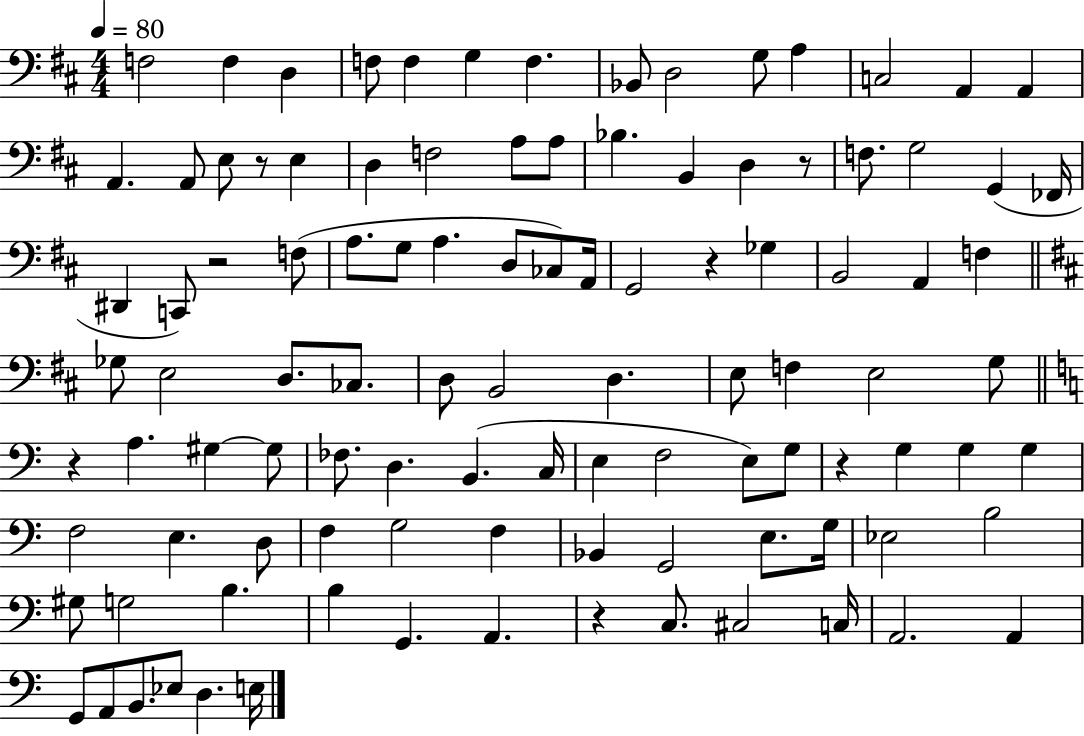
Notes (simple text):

F3/h F3/q D3/q F3/e F3/q G3/q F3/q. Bb2/e D3/h G3/e A3/q C3/h A2/q A2/q A2/q. A2/e E3/e R/e E3/q D3/q F3/h A3/e A3/e Bb3/q. B2/q D3/q R/e F3/e. G3/h G2/q Fb2/s D#2/q C2/e R/h F3/e A3/e. G3/e A3/q. D3/e Cb3/e A2/s G2/h R/q Gb3/q B2/h A2/q F3/q Gb3/e E3/h D3/e. Cb3/e. D3/e B2/h D3/q. E3/e F3/q E3/h G3/e R/q A3/q. G#3/q G#3/e Fb3/e. D3/q. B2/q. C3/s E3/q F3/h E3/e G3/e R/q G3/q G3/q G3/q F3/h E3/q. D3/e F3/q G3/h F3/q Bb2/q G2/h E3/e. G3/s Eb3/h B3/h G#3/e G3/h B3/q. B3/q G2/q. A2/q. R/q C3/e. C#3/h C3/s A2/h. A2/q G2/e A2/e B2/e. Eb3/e D3/q. E3/s